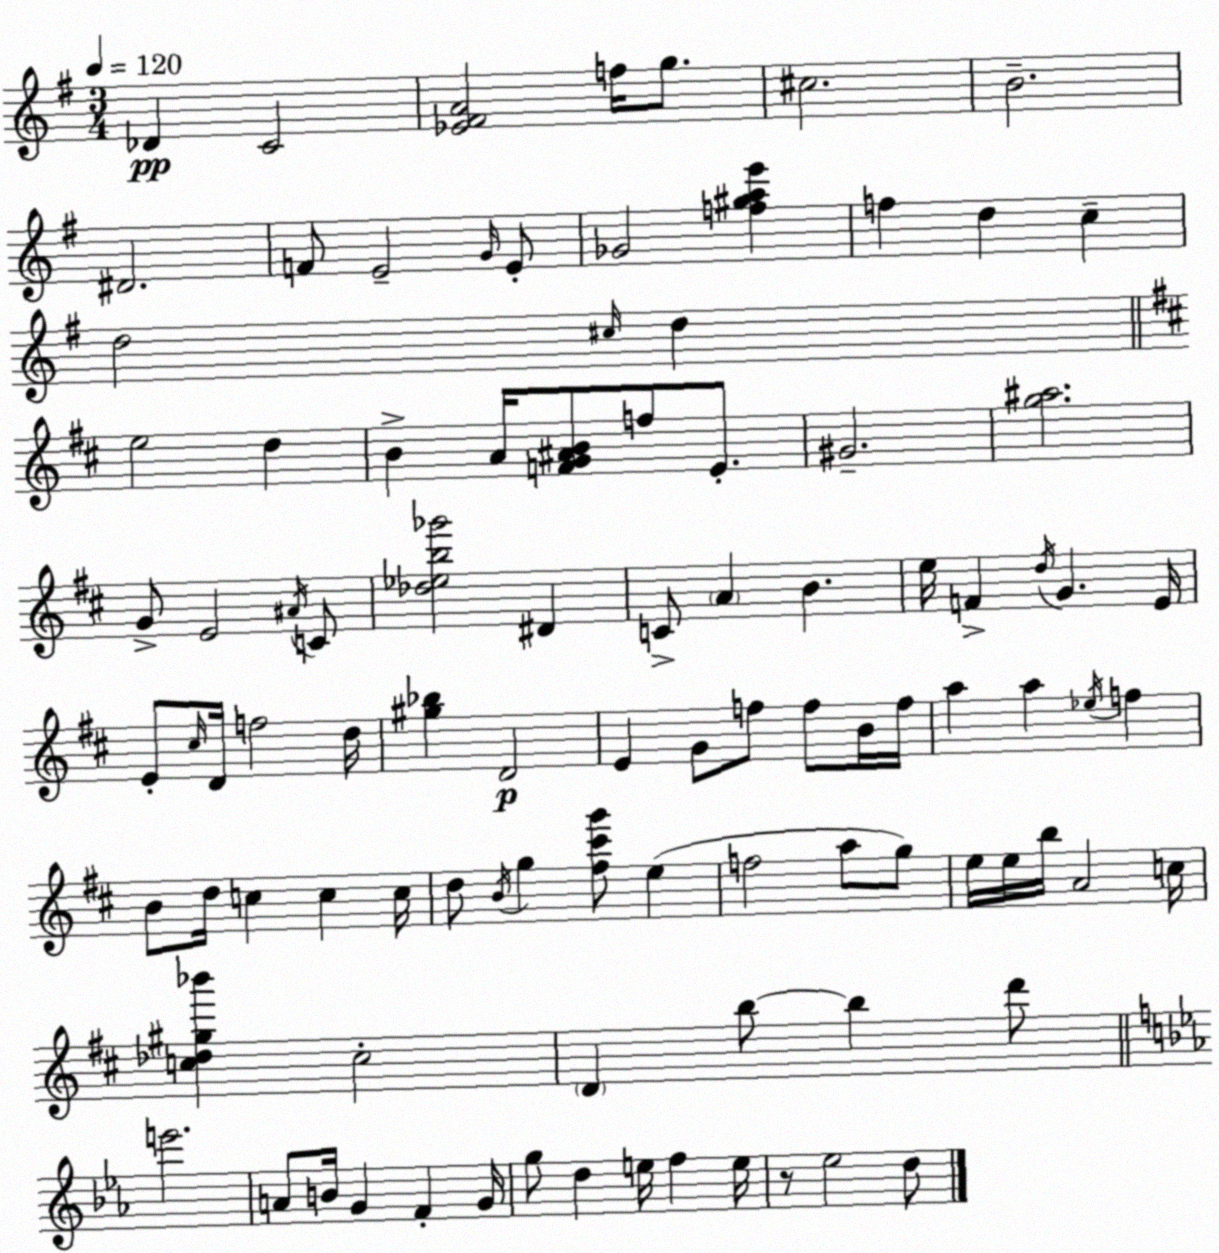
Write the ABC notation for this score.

X:1
T:
M:3/4
L:1/8
Q:1/4=120
K:G
!pp!_D2 C4 | [_EFA]4 =f/2 g3/2 | ^c6 | !tenuto!B6 |
^D6 | =F !tenuto!E4 {G/2} .E | _G4 [=f^gae']2 | =f2 d2 !tenuto!c2 |
d4 {^c/2} d2 ||
K:D
e4 d2 | !accent!B2 A/2 [=FG^AB] =f .E3/2 | !tenuto!^G6 | [g^a]6 |
!accent!G E4 {/^A/2} =C | [_d_eb_g']4 ^D2 | !accent!=C A2 B3 | e/2 !accent!=F2 {/d/2} G3 E/2 |
.E {c/2} D/2 =f4 d/2 | [^g_b]2 !p!D4 | E2 G =f =f B/2 =f/2 | a2 a2 {/_e/2} =f2 |
B d/2 =c2 =c2 =c/2 | d {/B/2} g2 [fc'g'] (e2 | =f4 a g) | e/2 e/2 b/2 A4 =c/2 |
[=c_d^g_b']2 .=c4 | D2 b- b2 d' ||
K:Eb
=e'6 | =A =B/2 G2 .F2 G/2 | g d2 =e/2 f2 =e/2 | z e4 d |]